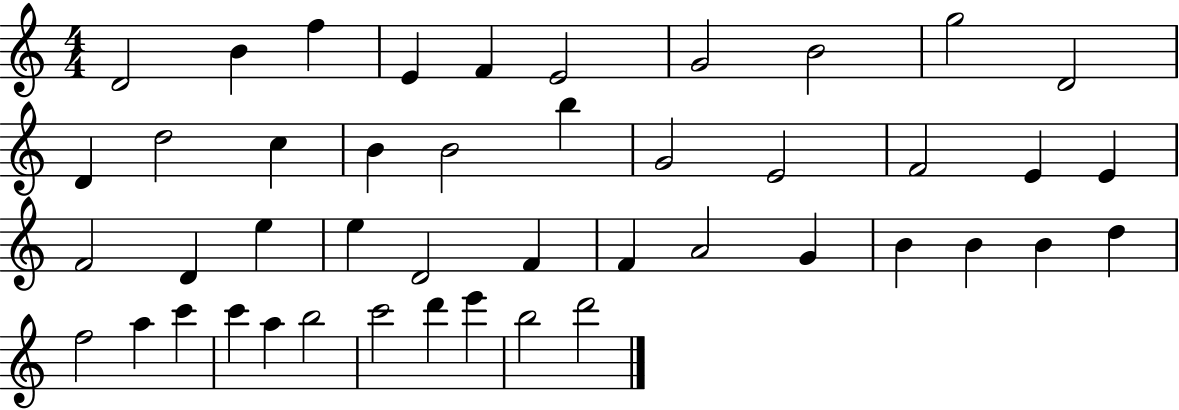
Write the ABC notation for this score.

X:1
T:
M:4/4
L:1/8
K:C
D4 B2 f2 | E2 F2 E4 | G4 B4 | g4 D4 |
D2 d4 c2 | B2 B4 b2 | G4 E4 | F4 E2 E2 |
F4 D2 e2 | e2 D4 F2 | F2 A4 G2 | B2 B2 B2 d2 |
f4 a2 c'2 | c'2 a2 b4 | c'4 d'2 e'2 | b4 d'4 |]